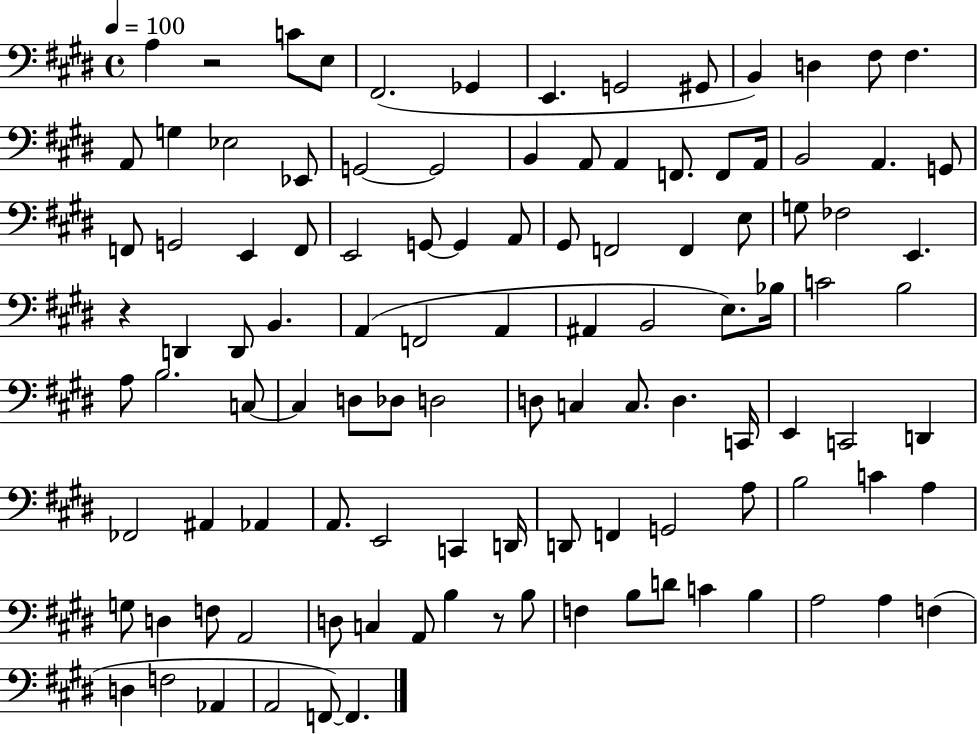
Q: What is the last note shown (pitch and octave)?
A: F2